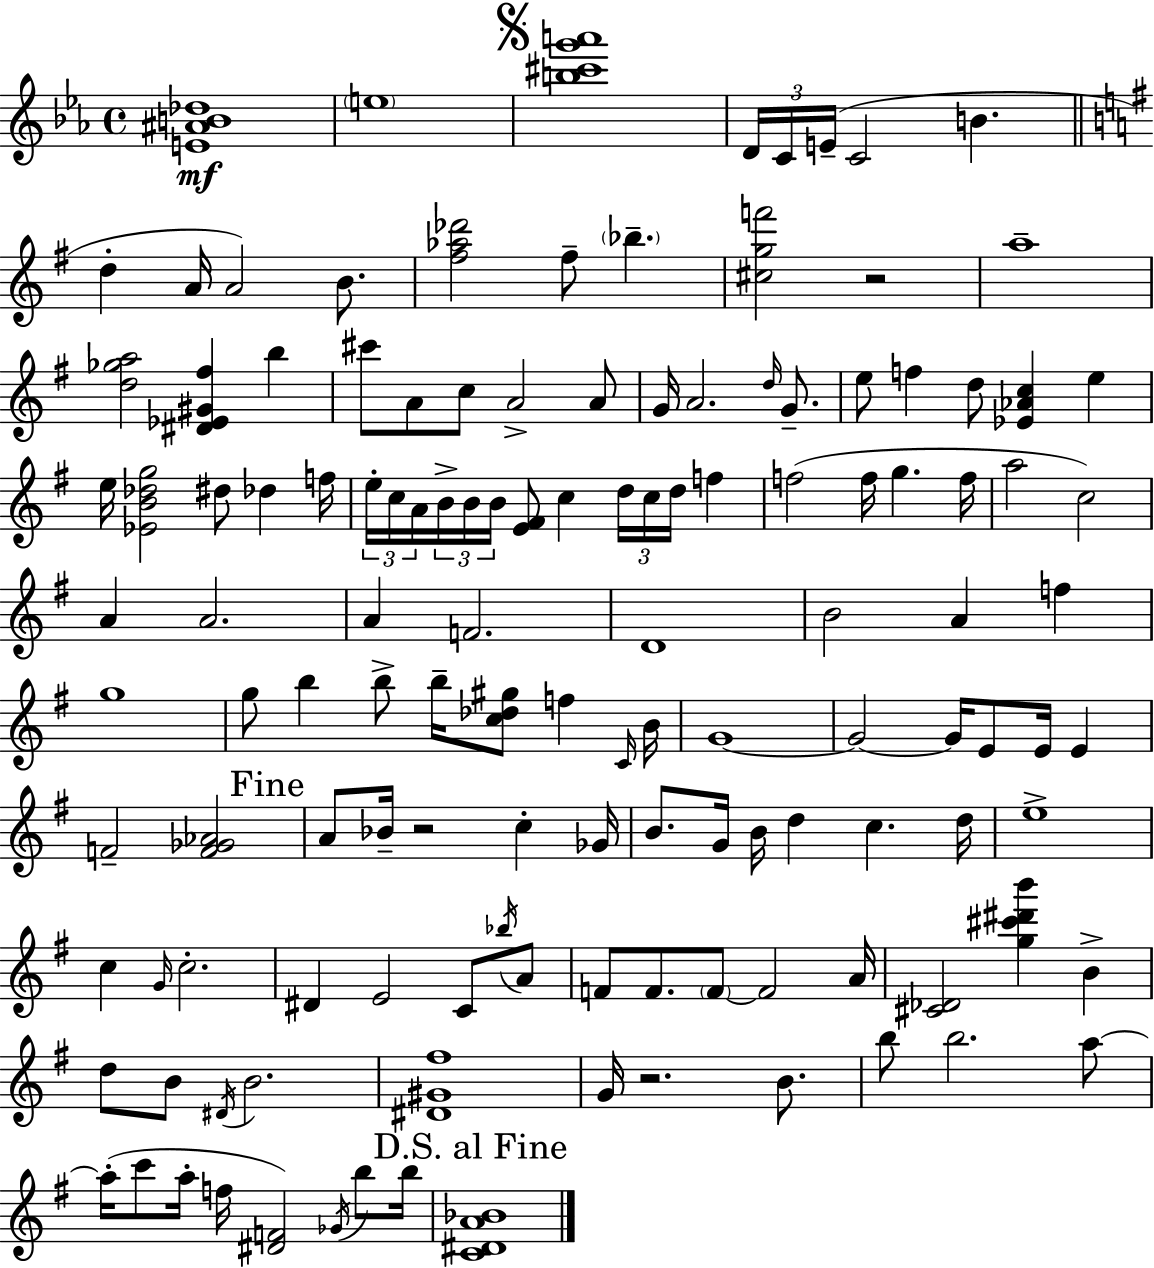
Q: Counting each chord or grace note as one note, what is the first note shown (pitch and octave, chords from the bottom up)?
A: [E4,A#4,B4,Db5]